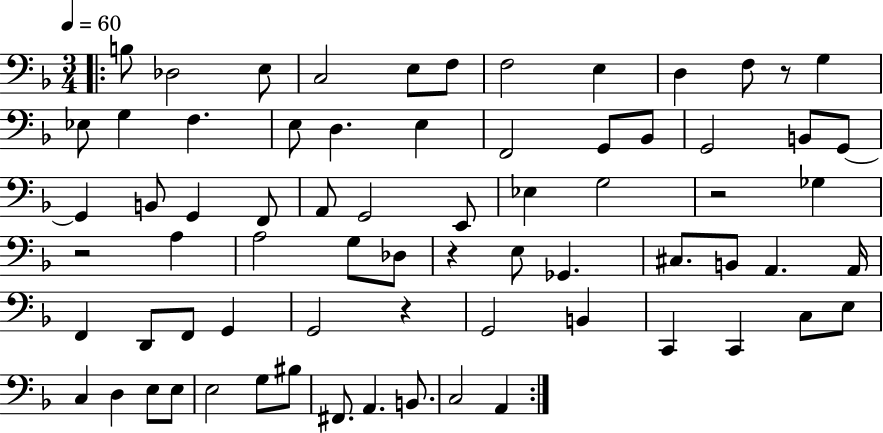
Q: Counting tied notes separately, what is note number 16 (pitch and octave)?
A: D3